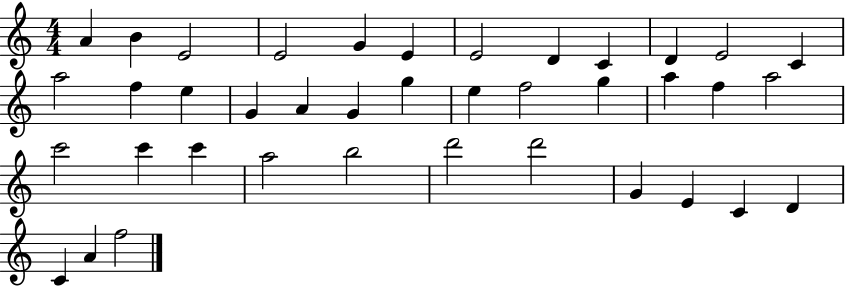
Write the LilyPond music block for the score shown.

{
  \clef treble
  \numericTimeSignature
  \time 4/4
  \key c \major
  a'4 b'4 e'2 | e'2 g'4 e'4 | e'2 d'4 c'4 | d'4 e'2 c'4 | \break a''2 f''4 e''4 | g'4 a'4 g'4 g''4 | e''4 f''2 g''4 | a''4 f''4 a''2 | \break c'''2 c'''4 c'''4 | a''2 b''2 | d'''2 d'''2 | g'4 e'4 c'4 d'4 | \break c'4 a'4 f''2 | \bar "|."
}